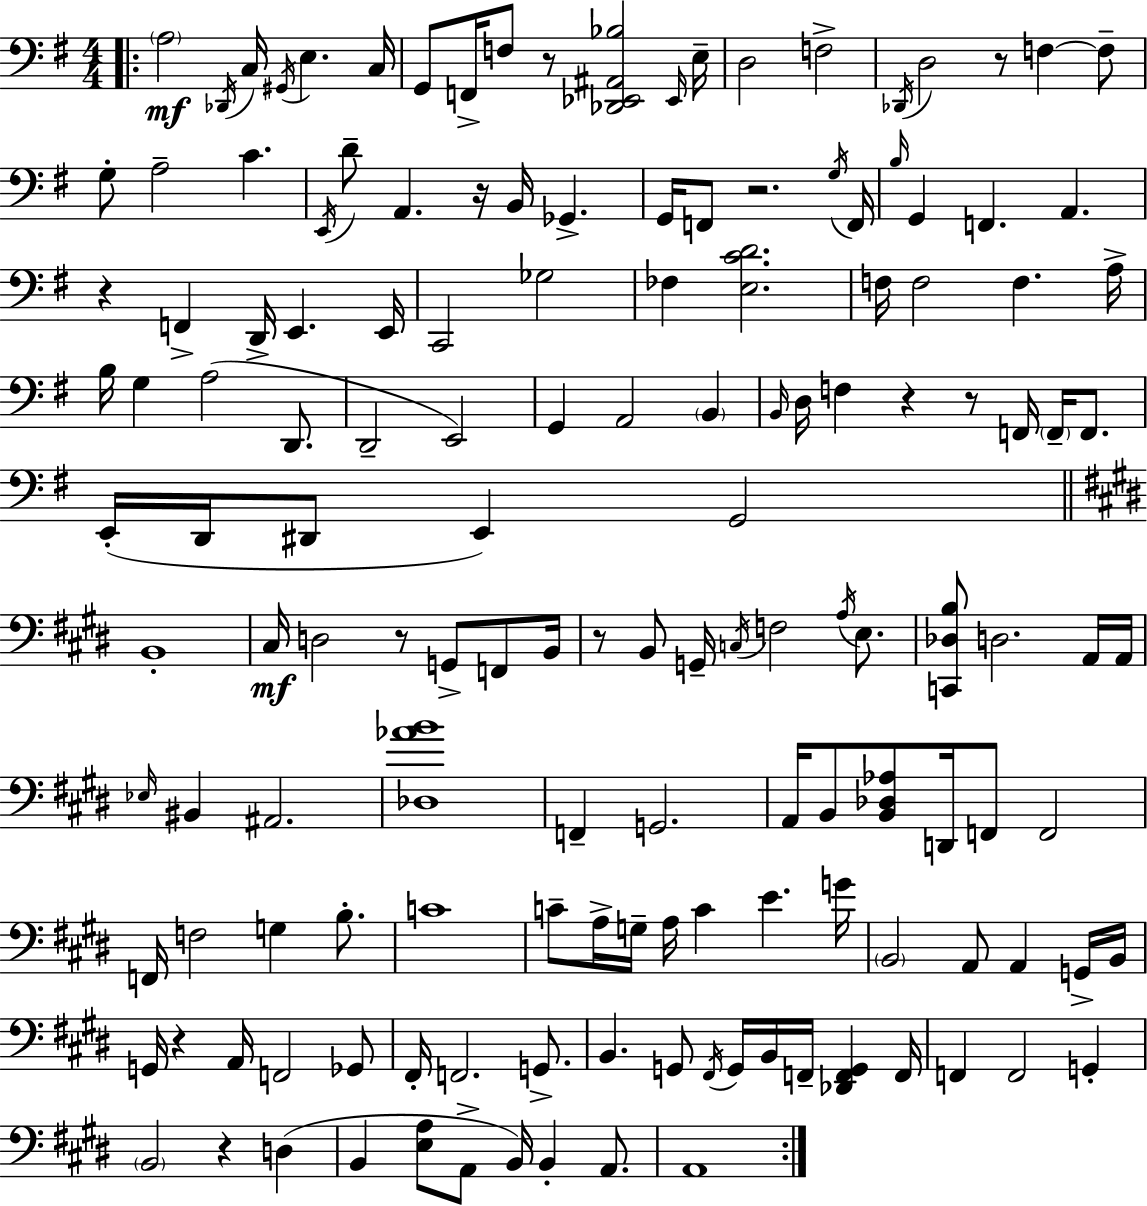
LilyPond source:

{
  \clef bass
  \numericTimeSignature
  \time 4/4
  \key e \minor
  \repeat volta 2 { \bar ".|:" \parenthesize a2\mf \acciaccatura { des,16 } c16 \acciaccatura { gis,16 } e4. c16 | g,8 f,16-> f8 r8 <des, ees, ais, bes>2 \grace { ees,16 } e16-- | d2 f2-> | \acciaccatura { des,16 } d2 r8 f4~ f8-- | \break g8-. a2-- c'4. | \acciaccatura { e,16 } d'8-- a,4. r16 b,16 ges,4.-> | g,16 f,8 r2. \acciaccatura { g16 } f,16 | \grace { b16 } g,4 f,4. a,4. | \break r4 f,4-> d,16-> e,4. e,16 | c,2 ges2 | fes4 <e c' d'>2. | f16 f2 f4. a16-> | \break b16 g4 a2( d,8. | d,2-- e,2) | g,4 a,2 \parenthesize b,4 | \grace { b,16 } d16 f4 r4 r8 f,16 \parenthesize f,16-- f,8. | \break e,16-.( d,16 dis,8 e,4) g,2 | \bar "||" \break \key e \major b,1-. | cis16\mf d2 r8 g,8-> f,8 b,16 | r8 b,8 g,16-- \acciaccatura { c16 } f2 \acciaccatura { a16 } e8. | <c, des b>8 d2. a,16 a,16 | \break \grace { ees16 } bis,4 ais,2. | <des aes' b'>1 | f,4-- g,2. | a,16 b,8 <b, des aes>8 d,16 f,8 f,2 | \break f,16 f2 g4 b8.-. | c'1 | c'8-- a16-> g16-- a16 c'4 e'4. g'16 | \parenthesize b,2 a,8 a,4 g,16-> b,16 | \break g,16 r4 a,16 f,2 ges,8 | fis,16-. f,2. g,8.-> | b,4. g,8 \acciaccatura { fis,16 } g,16 b,16 f,16-- <des, f, g,>4 f,16 | f,4 f,2 g,4-. | \break \parenthesize b,2 r4 d4( | b,4 <e a>8 a,8-> b,16) b,4-. a,8. | a,1 | }
}